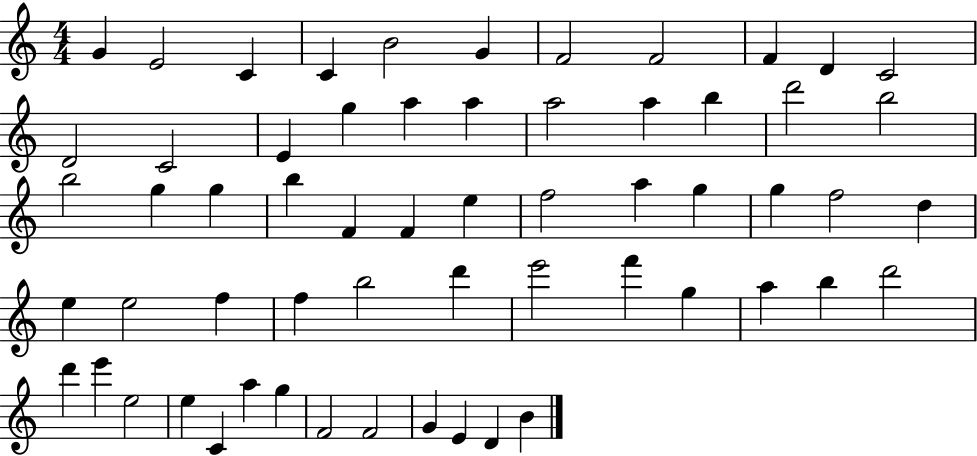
{
  \clef treble
  \numericTimeSignature
  \time 4/4
  \key c \major
  g'4 e'2 c'4 | c'4 b'2 g'4 | f'2 f'2 | f'4 d'4 c'2 | \break d'2 c'2 | e'4 g''4 a''4 a''4 | a''2 a''4 b''4 | d'''2 b''2 | \break b''2 g''4 g''4 | b''4 f'4 f'4 e''4 | f''2 a''4 g''4 | g''4 f''2 d''4 | \break e''4 e''2 f''4 | f''4 b''2 d'''4 | e'''2 f'''4 g''4 | a''4 b''4 d'''2 | \break d'''4 e'''4 e''2 | e''4 c'4 a''4 g''4 | f'2 f'2 | g'4 e'4 d'4 b'4 | \break \bar "|."
}